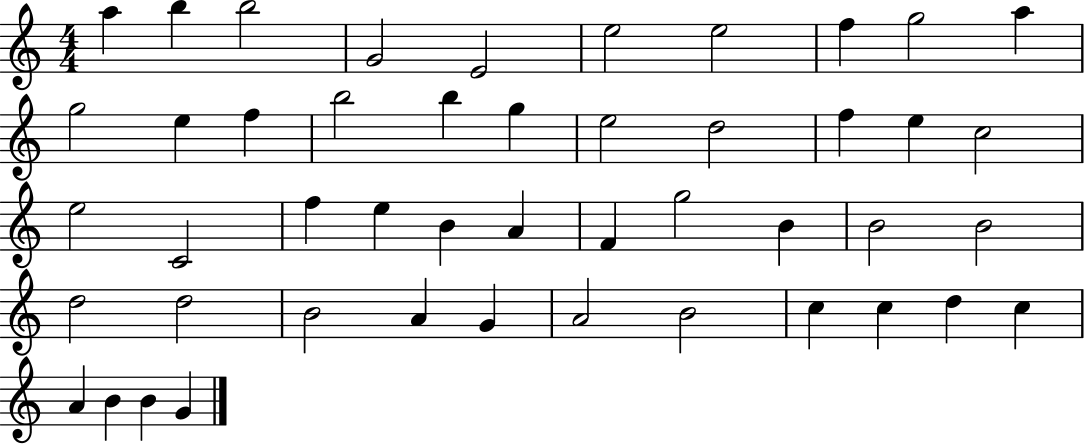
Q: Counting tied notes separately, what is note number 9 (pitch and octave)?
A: G5